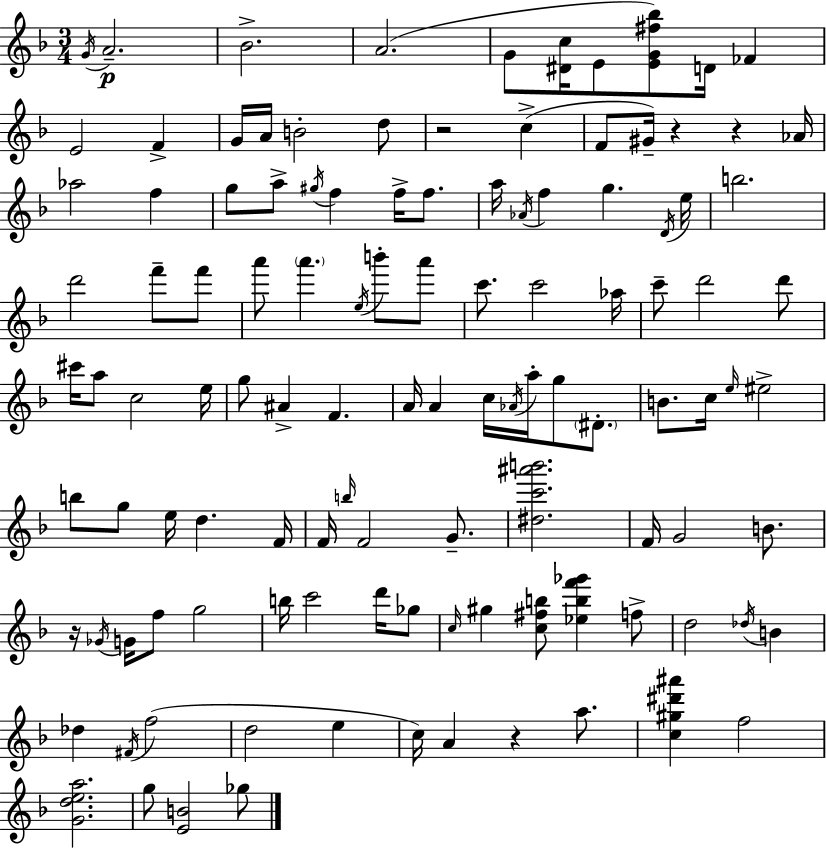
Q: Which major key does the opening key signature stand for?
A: F major